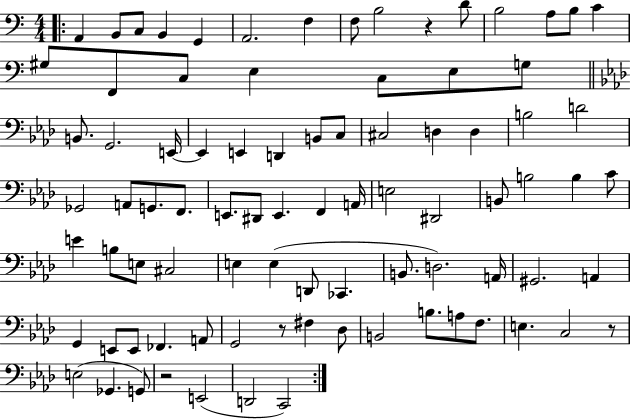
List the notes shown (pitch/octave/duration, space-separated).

A2/q B2/e C3/e B2/q G2/q A2/h. F3/q F3/e B3/h R/q D4/e B3/h A3/e B3/e C4/q G#3/e F2/e C3/e E3/q C3/e E3/e G3/e B2/e. G2/h. E2/s E2/q E2/q D2/q B2/e C3/e C#3/h D3/q D3/q B3/h D4/h Gb2/h A2/e G2/e. F2/e. E2/e. D#2/e E2/q. F2/q A2/s E3/h D#2/h B2/e B3/h B3/q C4/e E4/q B3/e E3/e C#3/h E3/q E3/q D2/e Cb2/q. B2/e. D3/h. A2/s G#2/h. A2/q G2/q E2/e E2/e Fb2/q. A2/e G2/h R/e F#3/q Db3/e B2/h B3/e. A3/e F3/e. E3/q. C3/h R/e E3/h Gb2/q. G2/e R/h E2/h D2/h C2/h